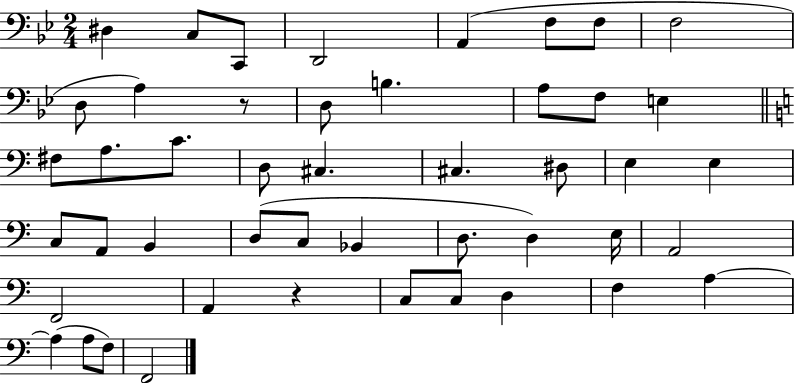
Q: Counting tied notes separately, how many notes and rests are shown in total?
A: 47